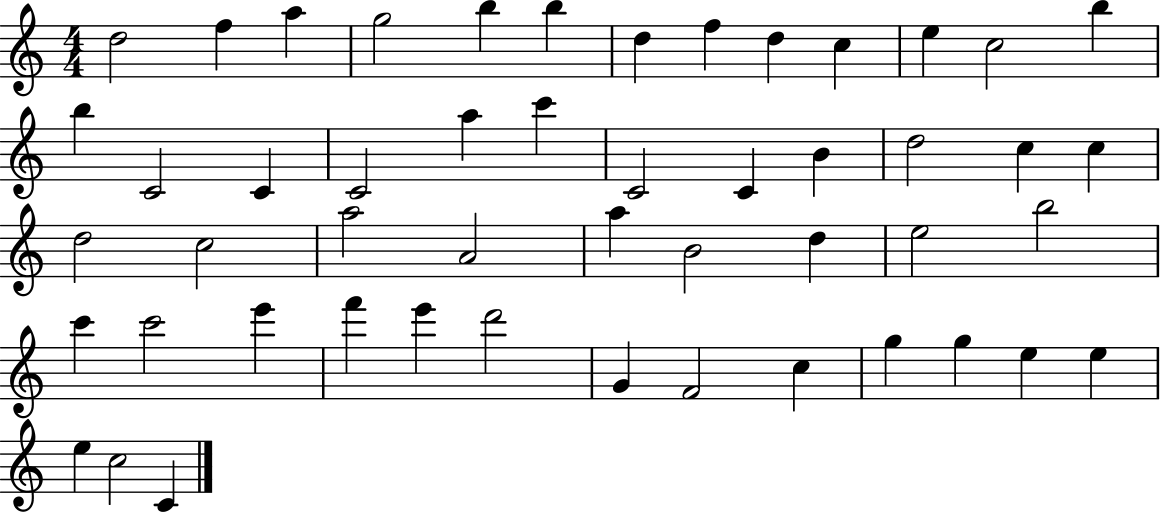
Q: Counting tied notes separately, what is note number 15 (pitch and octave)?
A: C4